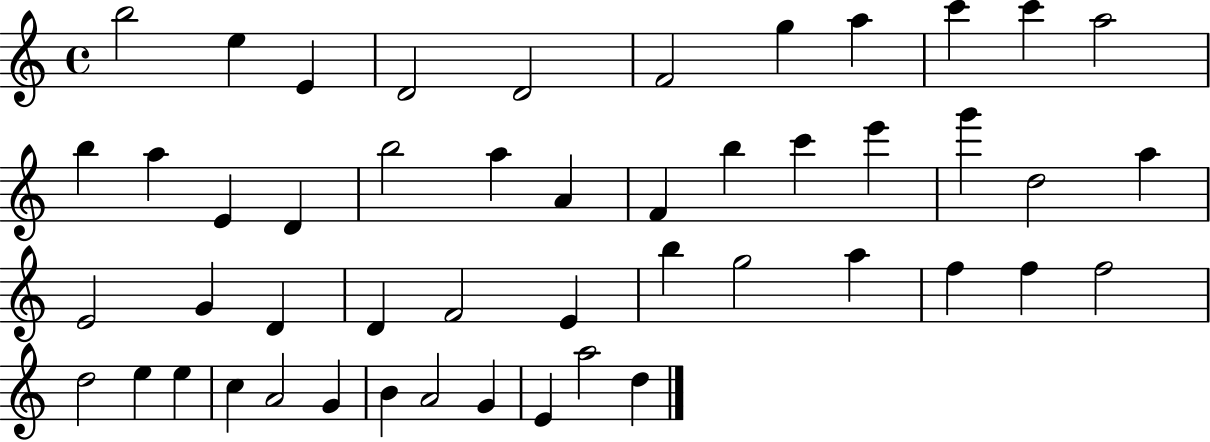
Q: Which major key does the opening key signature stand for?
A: C major